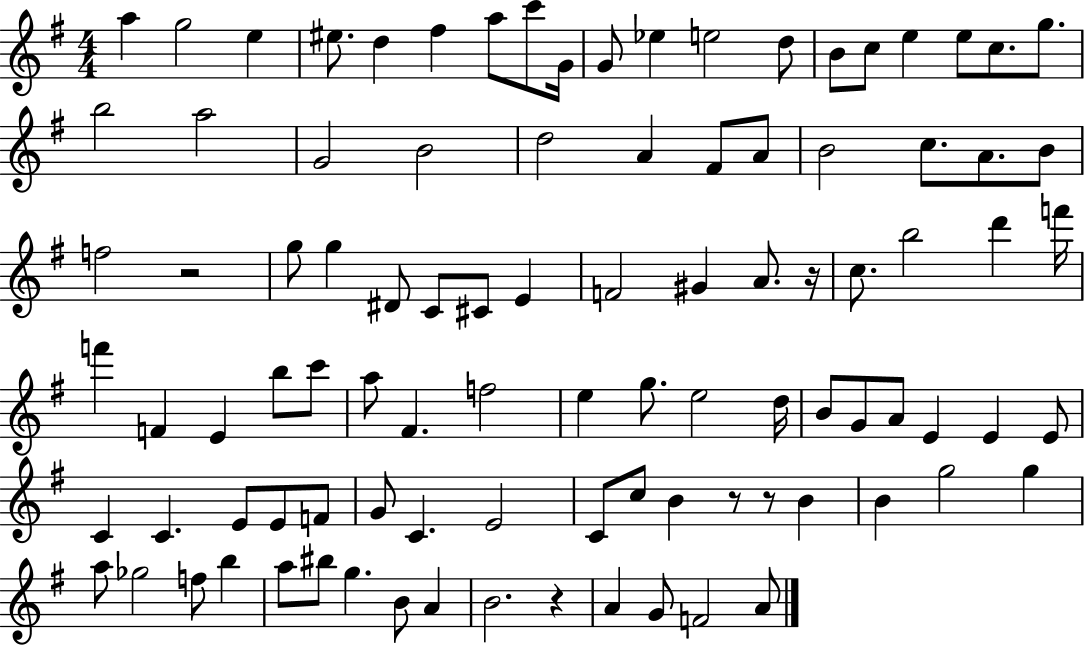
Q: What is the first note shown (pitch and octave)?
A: A5